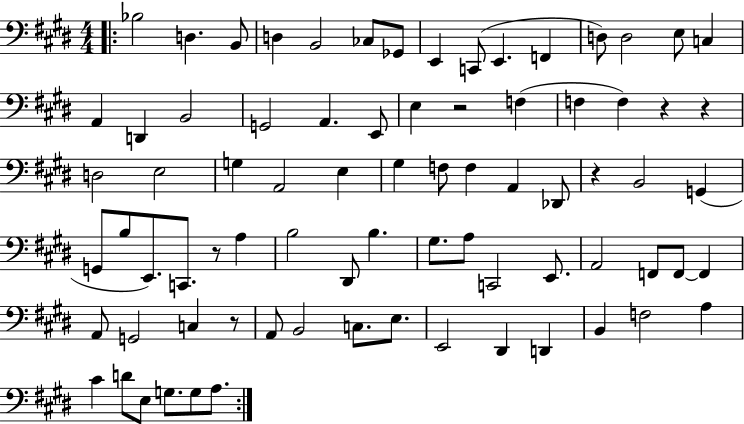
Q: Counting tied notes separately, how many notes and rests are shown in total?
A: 78